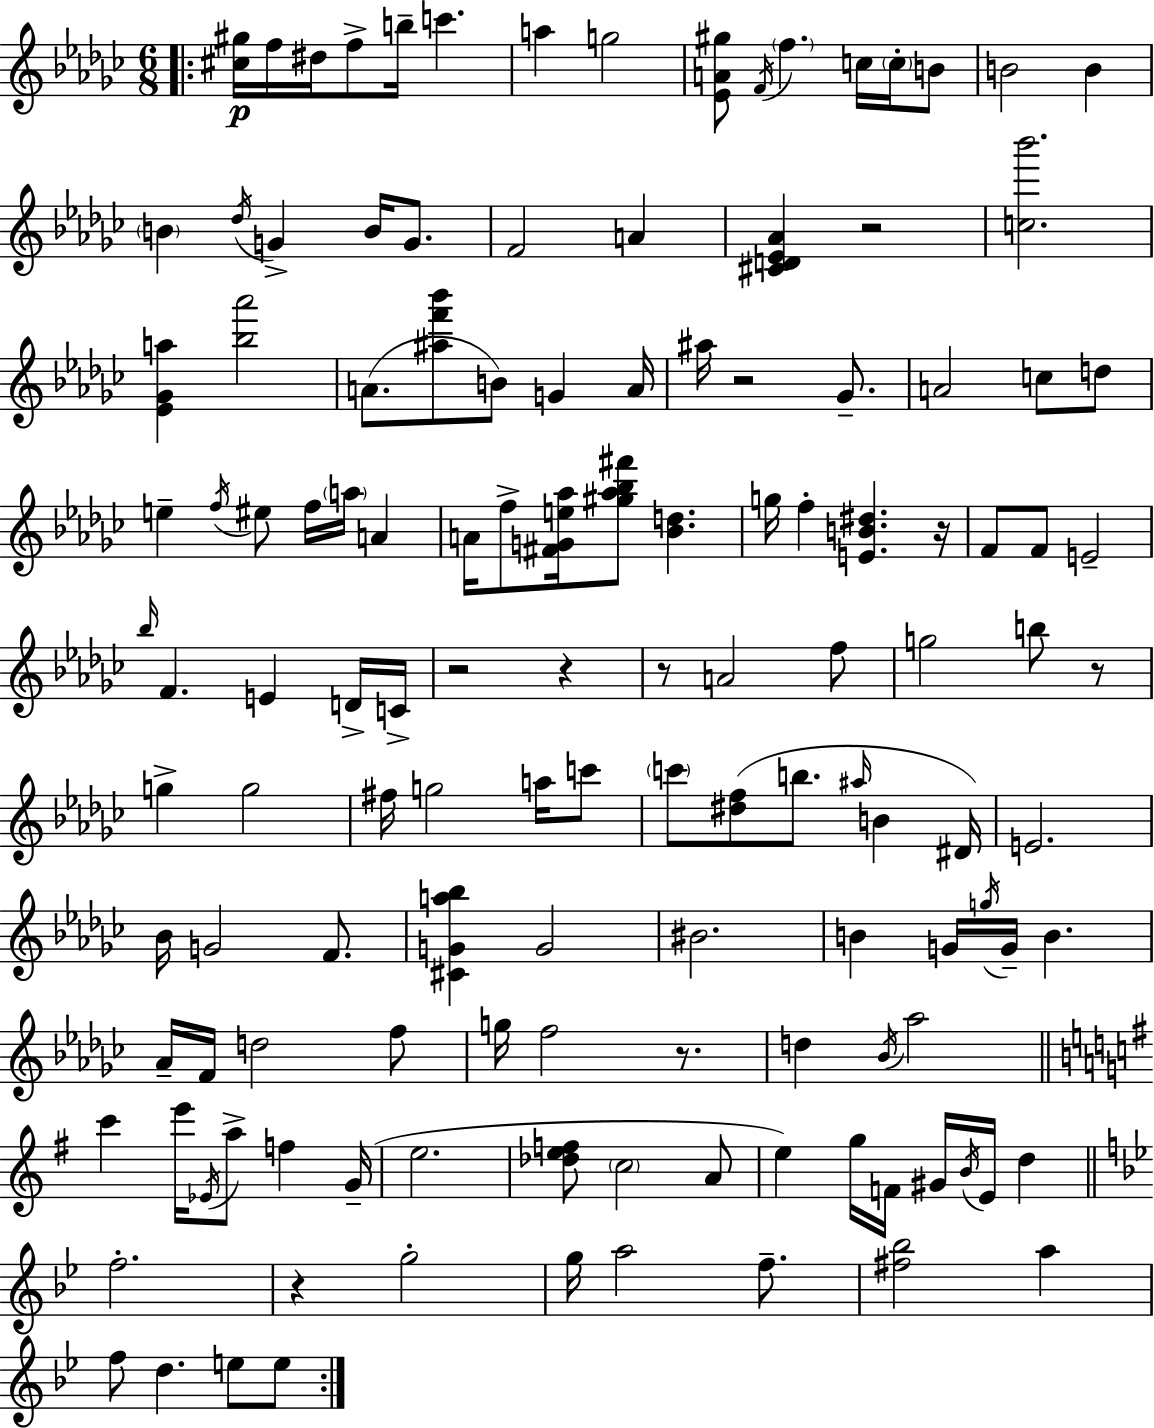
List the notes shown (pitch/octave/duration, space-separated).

[C#5,G#5]/s F5/s D#5/s F5/e B5/s C6/q. A5/q G5/h [Eb4,A4,G#5]/e {F4/s} F5/q. C5/s C5/s B4/e B4/h B4/q B4/q {Db5/s} G4/q B4/s G4/e. F4/h A4/q [C#4,D4,Eb4,Ab4]/q R/h [C5,Bb6]/h. [Eb4,Gb4,A5]/q [Bb5,Ab6]/h A4/e. [A#5,F6,Bb6]/e B4/e G4/q A4/s A#5/s R/h Gb4/e. A4/h C5/e D5/e E5/q {F5/s} E#5/e F5/s A5/s A4/q A4/s F5/e [F#4,G4,E5,Ab5]/s [G#5,Ab5,Bb5,F#6]/e [Bb4,D5]/q. G5/s F5/q [E4,B4,D#5]/q. R/s F4/e F4/e E4/h {Bb5/s} F4/q. E4/q D4/s C4/s R/h R/q R/e A4/h F5/e G5/h B5/e R/e G5/q G5/h F#5/s G5/h A5/s C6/e C6/e [D#5,F5]/e B5/e. {A#5/s} B4/q D#4/s E4/h. Bb4/s G4/h F4/e. [C#4,G4,A5,Bb5]/q G4/h B#4/h. B4/q G4/s {G5/s} G4/s B4/q. Ab4/s F4/s D5/h F5/e G5/s F5/h R/e. D5/q {Bb4/s} Ab5/h C6/q E6/s {Eb4/s} A5/e F5/q G4/s E5/h. [Db5,E5,F5]/e C5/h A4/e E5/q G5/s F4/s G#4/s {B4/s} E4/s D5/q F5/h. R/q G5/h G5/s A5/h F5/e. [F#5,Bb5]/h A5/q F5/e D5/q. E5/e E5/e